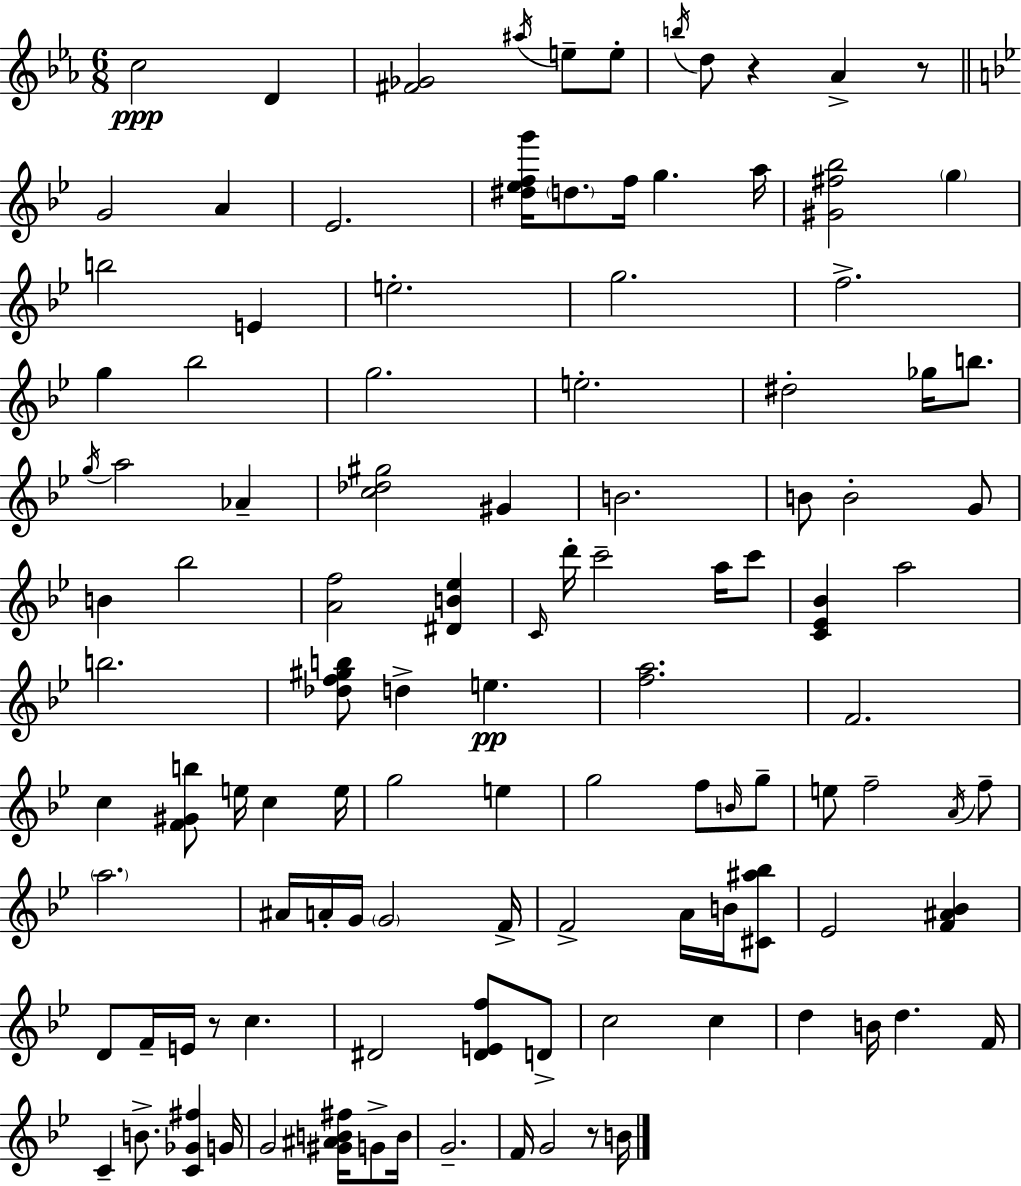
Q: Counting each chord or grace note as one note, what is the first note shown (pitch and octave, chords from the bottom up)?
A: C5